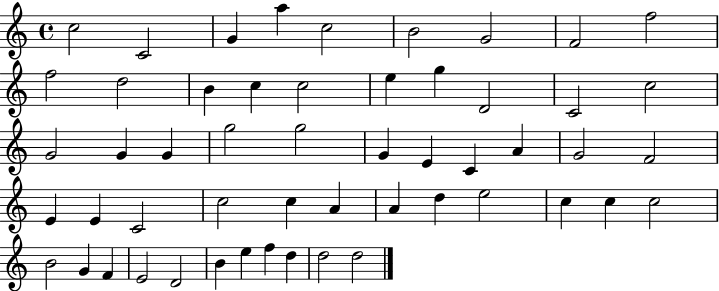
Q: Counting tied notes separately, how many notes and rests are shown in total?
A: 53